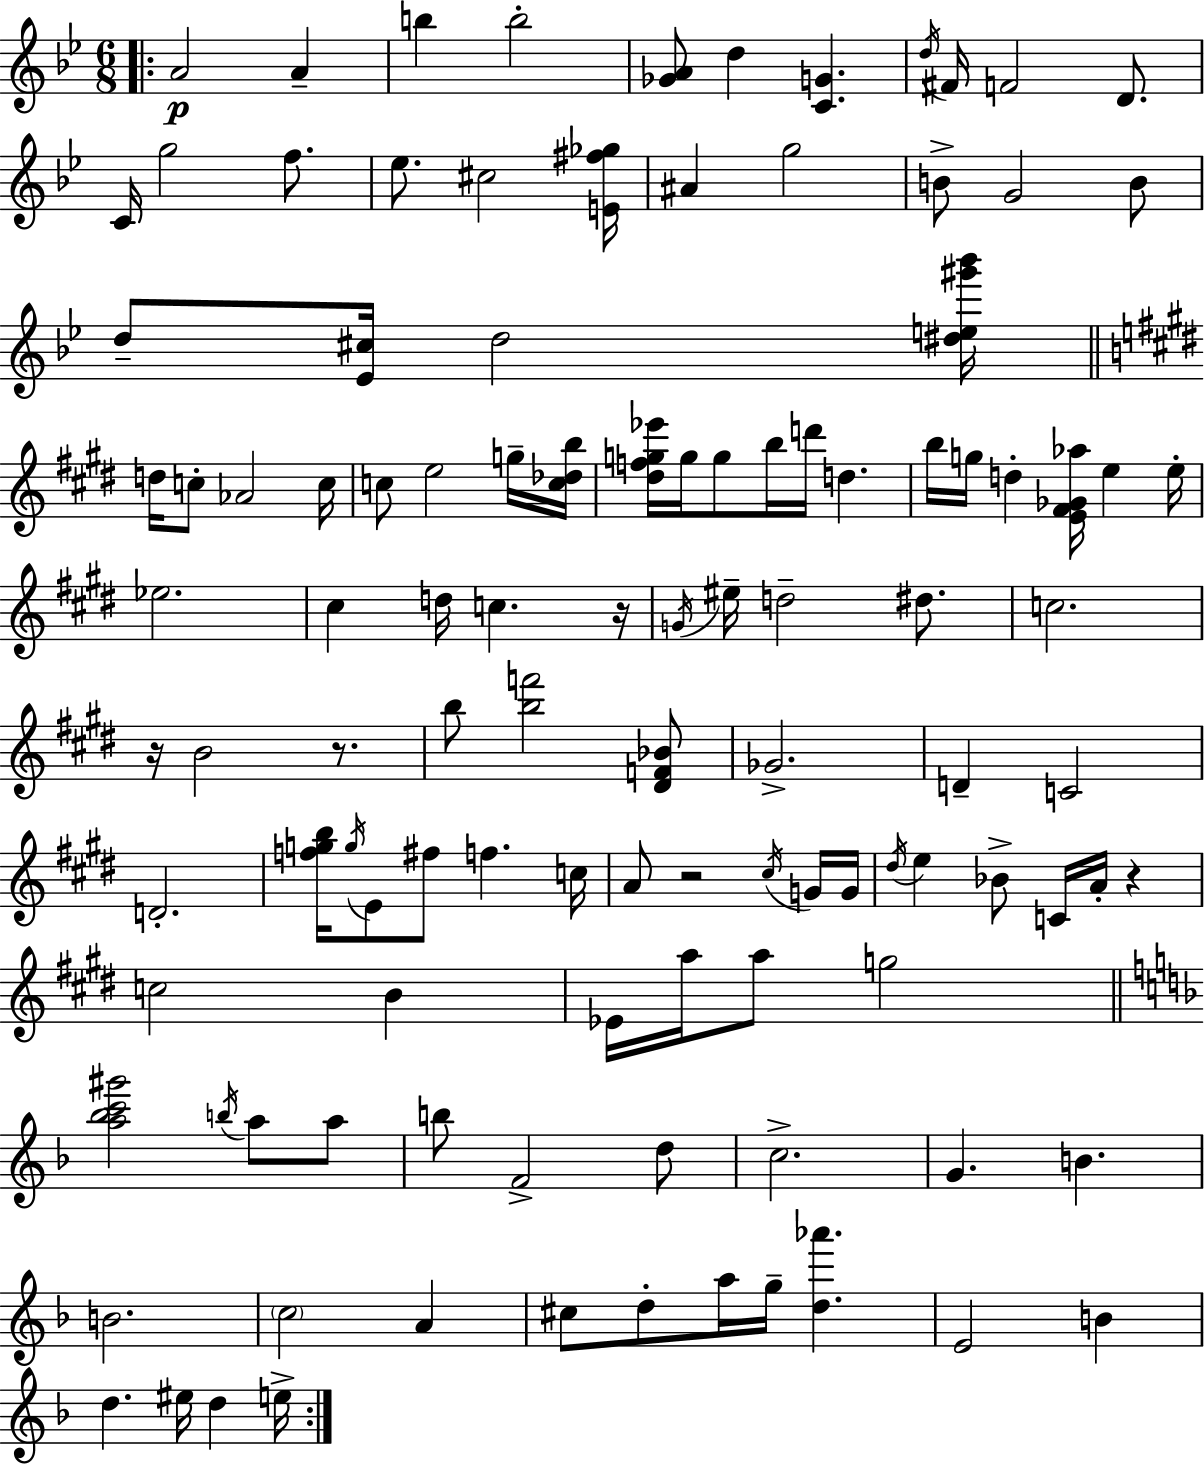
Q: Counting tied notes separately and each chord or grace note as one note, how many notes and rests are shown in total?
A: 113